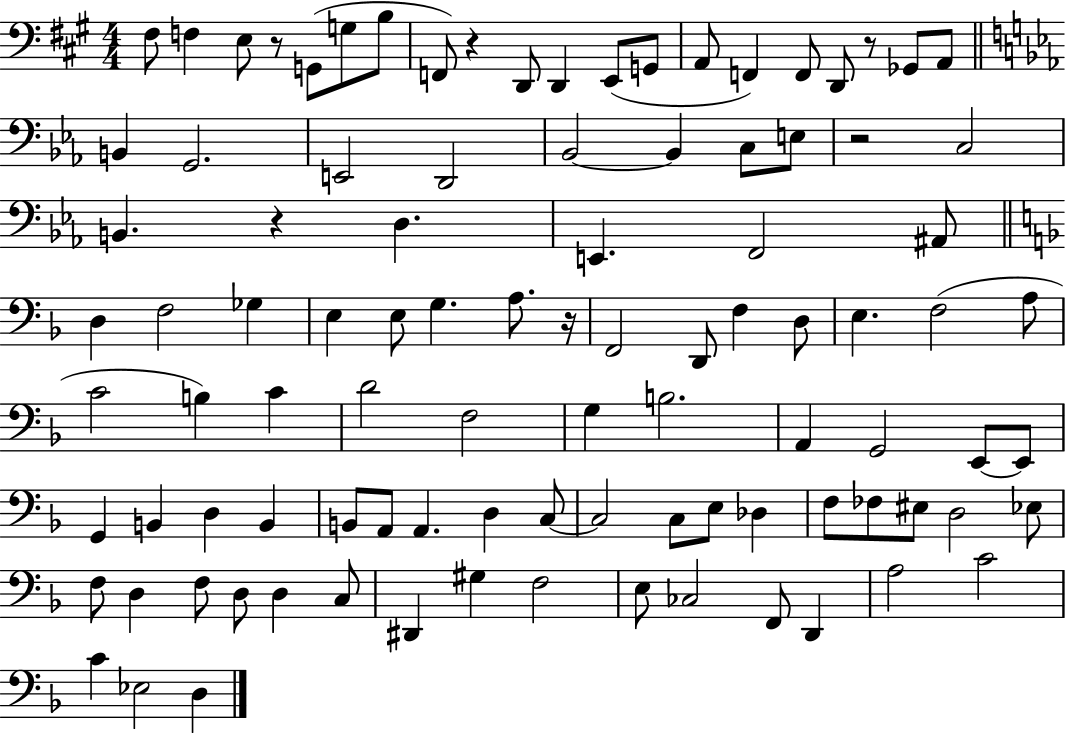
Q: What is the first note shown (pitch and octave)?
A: F#3